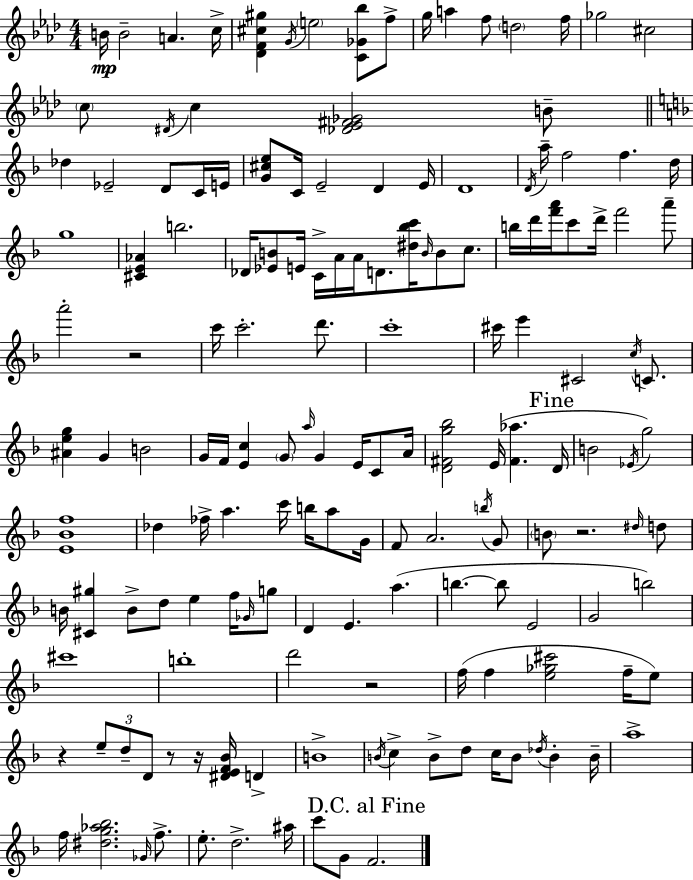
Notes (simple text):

B4/s B4/h A4/q. C5/s [Db4,F4,C#5,G#5]/q {G4/s} E5/h [C4,Gb4,Bb5]/e F5/e G5/s A5/q F5/e D5/h F5/s Gb5/h C#5/h C5/e {D#4/s} C5/q [Db4,Eb4,F#4,Gb4]/h B4/e Db5/q Eb4/h D4/e C4/s E4/s [G4,C#5,E5]/e C4/s E4/h D4/q E4/s D4/w {D4/s} A5/s F5/h F5/q. D5/s G5/w [C#4,E4,Ab4]/q B5/h. Db4/s [Eb4,B4]/e E4/s C4/s A4/s A4/s D4/e. [D#5,Bb5,C6]/s {B4/s} B4/e C5/e. B5/s D6/s [F6,A6]/s C6/e D6/s F6/h A6/e A6/h R/h C6/s C6/h. D6/e. C6/w C#6/s E6/q C#4/h {C5/s} C4/e. [A#4,E5,G5]/q G4/q B4/h G4/s F4/s [E4,C5]/q G4/e {A5/s} G4/q E4/s C4/e A4/s [D4,F#4,G5,Bb5]/h E4/s [F#4,Ab5]/q. D4/s B4/h {Eb4/s} G5/h [E4,Bb4,F5]/w Db5/q Fb5/s A5/q. C6/s B5/s A5/e G4/s F4/e A4/h. {B5/s} G4/e B4/e R/h. {D#5/s} D5/e B4/s [C#4,G#5]/q B4/e D5/e E5/q F5/s {Gb4/s} G5/e D4/q E4/q. A5/q. B5/q. B5/e E4/h G4/h B5/h C#6/w B5/w D6/h R/h F5/s F5/q [E5,Gb5,C#6]/h F5/s E5/e R/q 3(E5/e D5/e D4/e) R/e R/s [D#4,E4,F4,Bb4]/s D4/q B4/w {B4/s} C5/q B4/e D5/e C5/s B4/e {Db5/s} B4/q B4/s A5/w F5/s [D#5,G5,Ab5,Bb5]/h. {Gb4/s} F5/e. E5/e. D5/h. A#5/s C6/e G4/e F4/h.